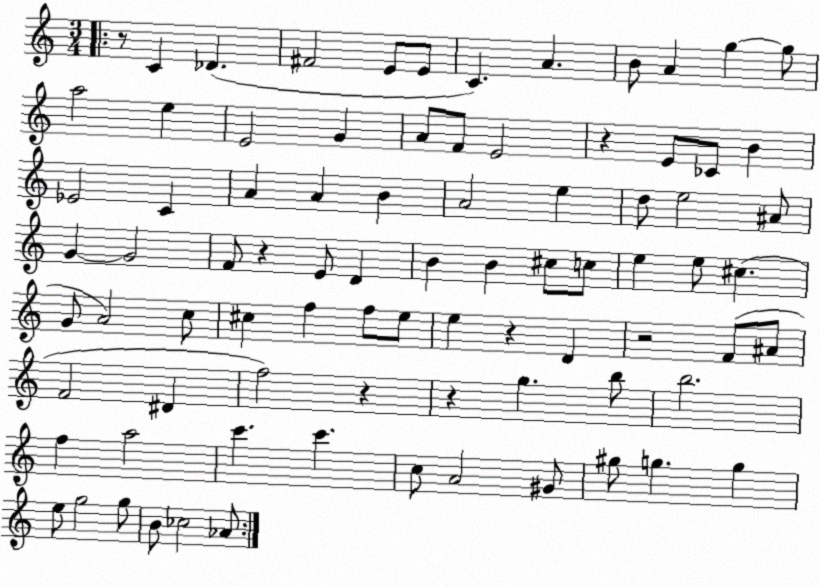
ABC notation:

X:1
T:
M:3/4
L:1/8
K:C
|: z C2 (_D3 | ^F4 E E | C3) A3 | B A2 g2- g |
a4 e2 | E4 G2 | A F E4 | z2 E _C B2 |
_E4 C2 | A2 A2 B2 | A4 e2 | d e4 ^A |
G2- G4 | F z2 E D2 | B2 B2 ^c =c | e2 e (^c3 |
G A4) c | ^c2 f2 f e | e2 z2 D2 | z4 (F ^A |
F4 ^D2 | f4) z2 | z2 g3 b | b6 |
f2 a4 | c'3 c'3 | c A4 ^G | ^g =g3 =g2 |
e g4 g | B _c4 _A :|